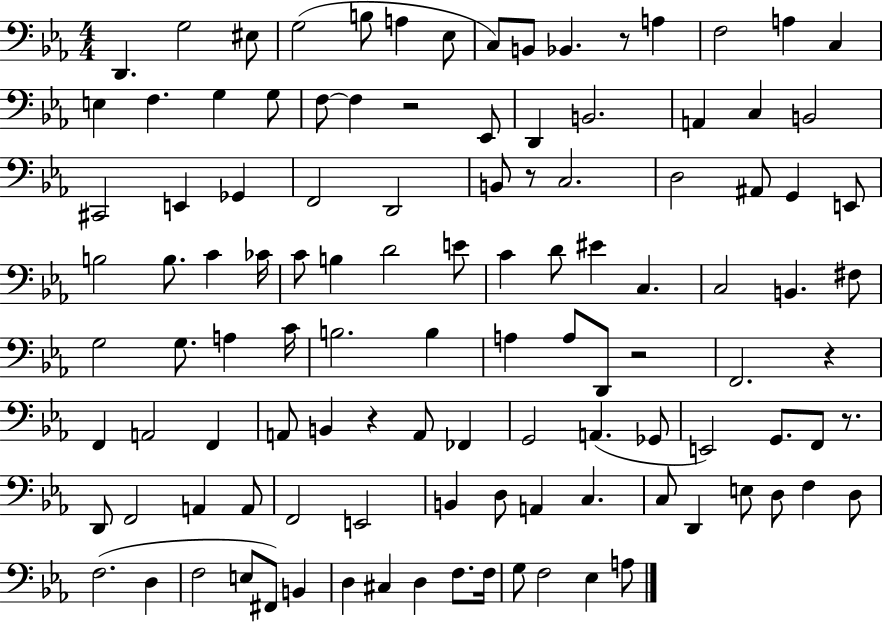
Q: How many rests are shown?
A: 7